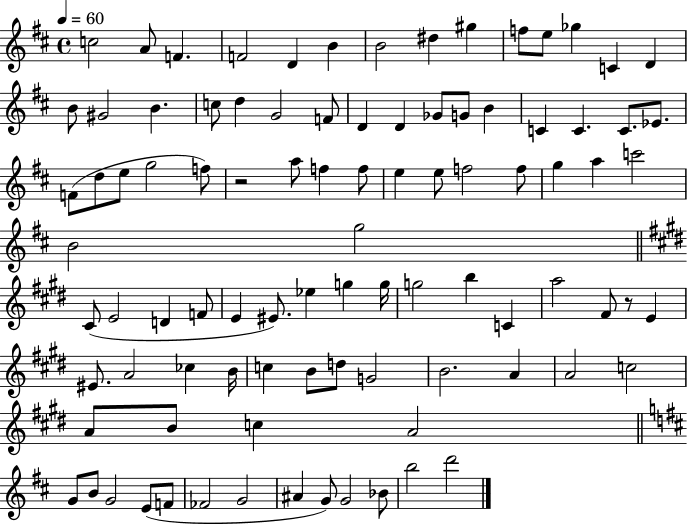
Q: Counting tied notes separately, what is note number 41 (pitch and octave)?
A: F5